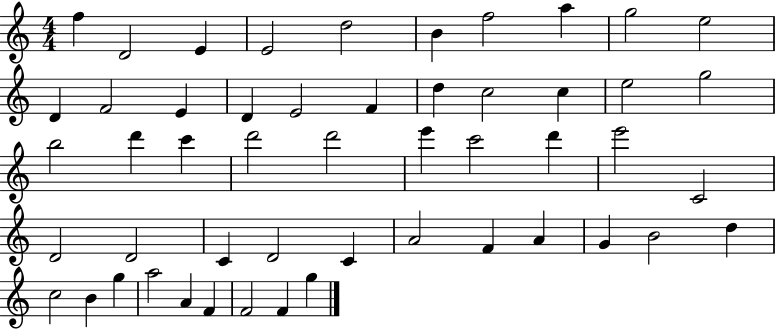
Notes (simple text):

F5/q D4/h E4/q E4/h D5/h B4/q F5/h A5/q G5/h E5/h D4/q F4/h E4/q D4/q E4/h F4/q D5/q C5/h C5/q E5/h G5/h B5/h D6/q C6/q D6/h D6/h E6/q C6/h D6/q E6/h C4/h D4/h D4/h C4/q D4/h C4/q A4/h F4/q A4/q G4/q B4/h D5/q C5/h B4/q G5/q A5/h A4/q F4/q F4/h F4/q G5/q